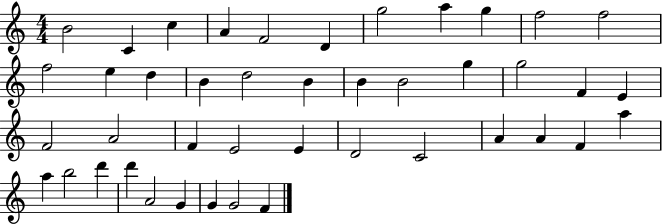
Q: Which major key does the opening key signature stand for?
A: C major